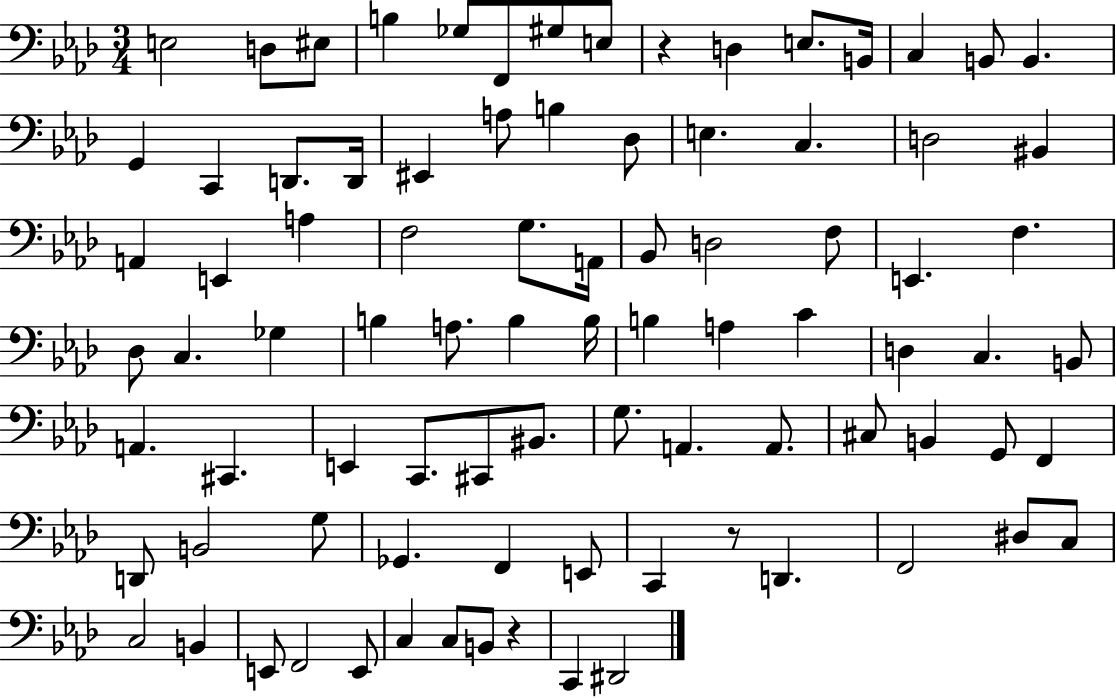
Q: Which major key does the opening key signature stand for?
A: Ab major